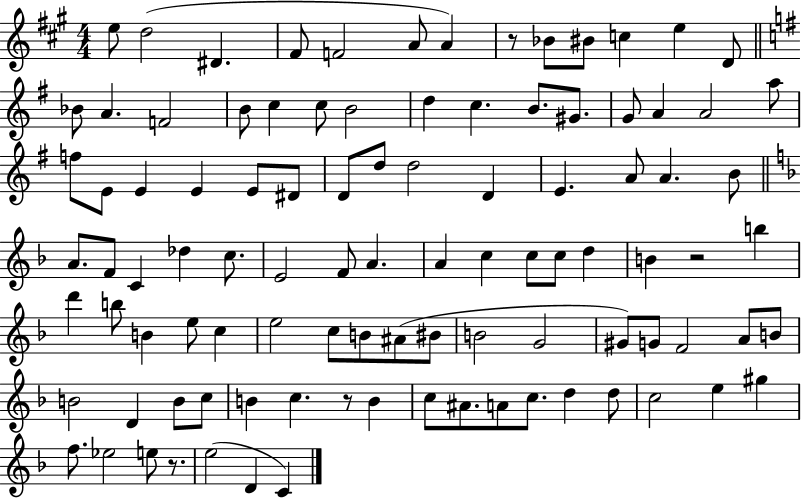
{
  \clef treble
  \numericTimeSignature
  \time 4/4
  \key a \major
  e''8 d''2( dis'4. | fis'8 f'2 a'8 a'4) | r8 bes'8 bis'8 c''4 e''4 d'8 | \bar "||" \break \key g \major bes'8 a'4. f'2 | b'8 c''4 c''8 b'2 | d''4 c''4. b'8. gis'8. | g'8 a'4 a'2 a''8 | \break f''8 e'8 e'4 e'4 e'8 dis'8 | d'8 d''8 d''2 d'4 | e'4. a'8 a'4. b'8 | \bar "||" \break \key d \minor a'8. f'8 c'4 des''4 c''8. | e'2 f'8 a'4. | a'4 c''4 c''8 c''8 d''4 | b'4 r2 b''4 | \break d'''4 b''8 b'4 e''8 c''4 | e''2 c''8 b'8 ais'8( bis'8 | b'2 g'2 | gis'8) g'8 f'2 a'8 b'8 | \break b'2 d'4 b'8 c''8 | b'4 c''4. r8 b'4 | c''8 ais'8. a'8 c''8. d''4 d''8 | c''2 e''4 gis''4 | \break f''8. ees''2 e''8 r8. | e''2( d'4 c'4) | \bar "|."
}